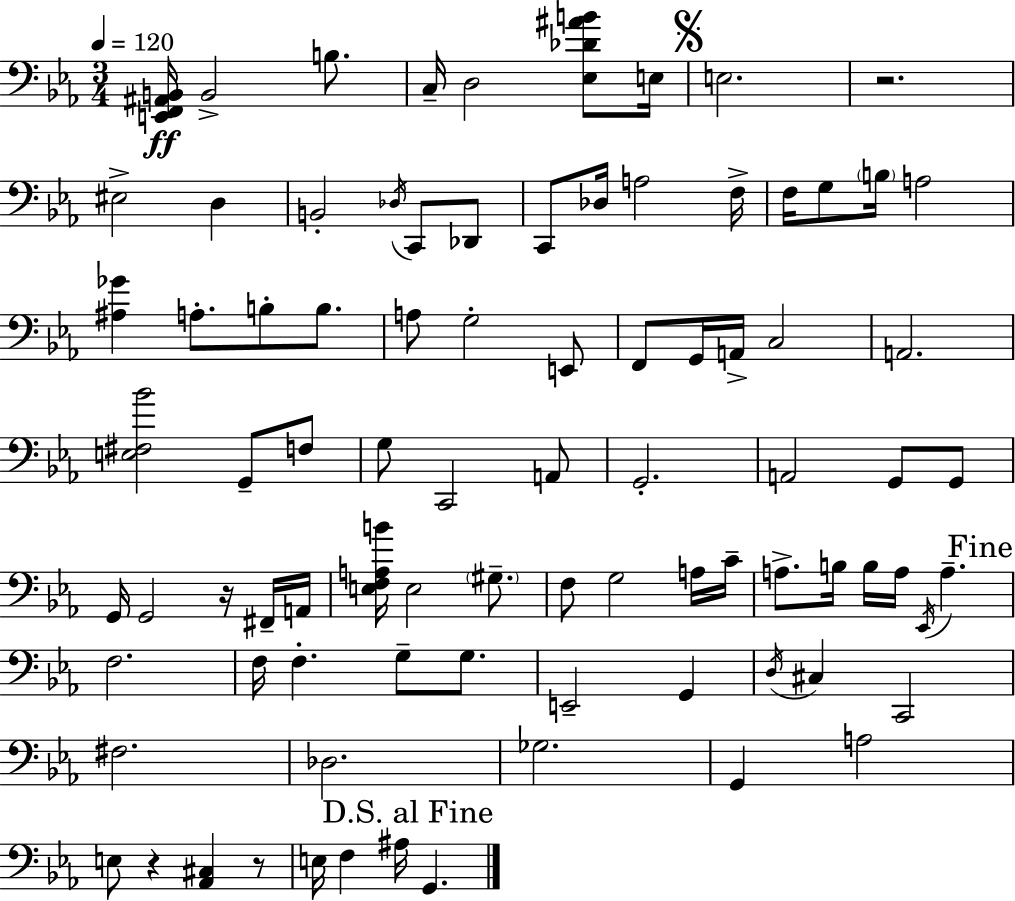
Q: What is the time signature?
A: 3/4